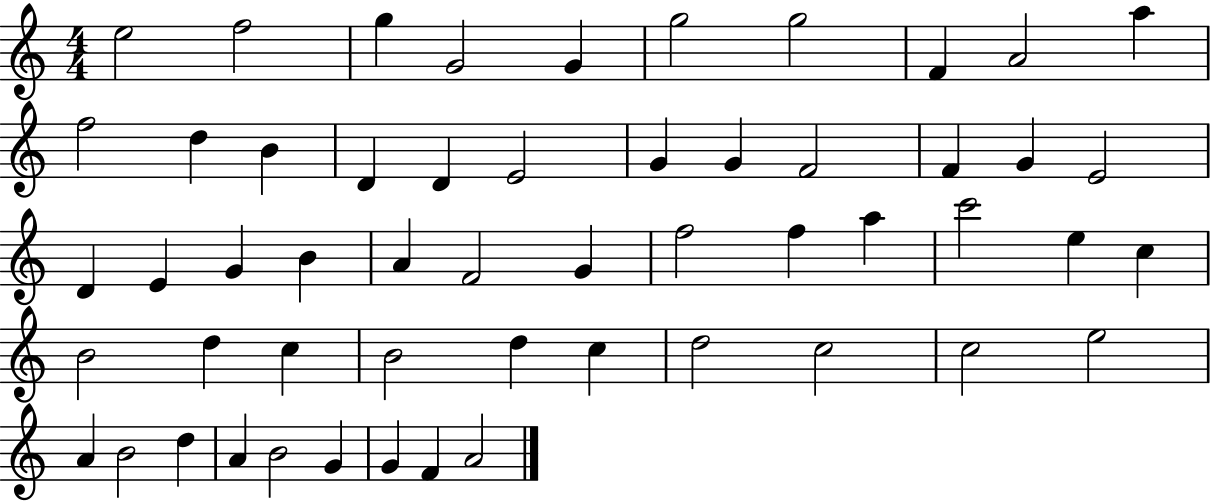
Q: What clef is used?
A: treble